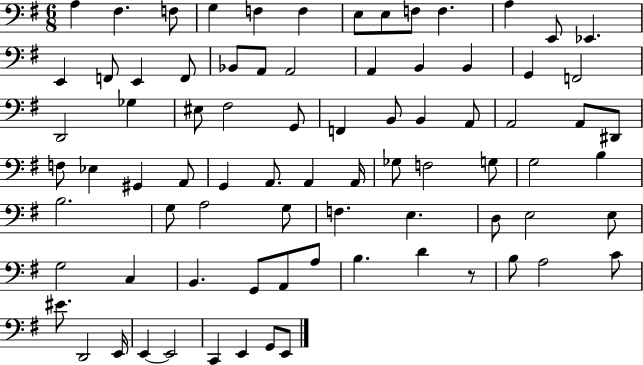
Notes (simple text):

A3/q F#3/q. F3/e G3/q F3/q F3/q E3/e E3/e F3/e F3/q. A3/q E2/e Eb2/q. E2/q F2/e E2/q F2/e Bb2/e A2/e A2/h A2/q B2/q B2/q G2/q F2/h D2/h Gb3/q E#3/e F#3/h G2/e F2/q B2/e B2/q A2/e A2/h A2/e D#2/e F3/e Eb3/q G#2/q A2/e G2/q A2/e. A2/q A2/s Gb3/e F3/h G3/e G3/h B3/q B3/h. G3/e A3/h G3/e F3/q. E3/q. D3/e E3/h E3/e G3/h C3/q B2/q. G2/e A2/e A3/e B3/q. D4/q R/e B3/e A3/h C4/e E#4/e. D2/h E2/s E2/q E2/h C2/q E2/q G2/e E2/e